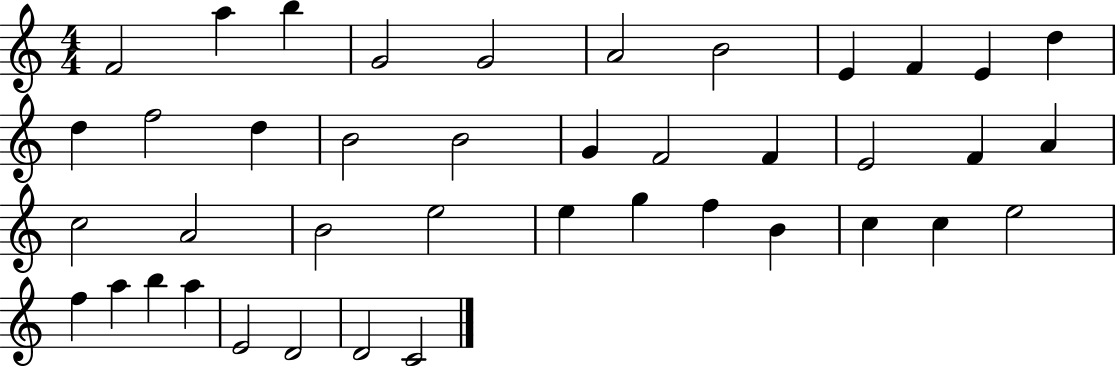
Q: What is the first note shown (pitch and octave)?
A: F4